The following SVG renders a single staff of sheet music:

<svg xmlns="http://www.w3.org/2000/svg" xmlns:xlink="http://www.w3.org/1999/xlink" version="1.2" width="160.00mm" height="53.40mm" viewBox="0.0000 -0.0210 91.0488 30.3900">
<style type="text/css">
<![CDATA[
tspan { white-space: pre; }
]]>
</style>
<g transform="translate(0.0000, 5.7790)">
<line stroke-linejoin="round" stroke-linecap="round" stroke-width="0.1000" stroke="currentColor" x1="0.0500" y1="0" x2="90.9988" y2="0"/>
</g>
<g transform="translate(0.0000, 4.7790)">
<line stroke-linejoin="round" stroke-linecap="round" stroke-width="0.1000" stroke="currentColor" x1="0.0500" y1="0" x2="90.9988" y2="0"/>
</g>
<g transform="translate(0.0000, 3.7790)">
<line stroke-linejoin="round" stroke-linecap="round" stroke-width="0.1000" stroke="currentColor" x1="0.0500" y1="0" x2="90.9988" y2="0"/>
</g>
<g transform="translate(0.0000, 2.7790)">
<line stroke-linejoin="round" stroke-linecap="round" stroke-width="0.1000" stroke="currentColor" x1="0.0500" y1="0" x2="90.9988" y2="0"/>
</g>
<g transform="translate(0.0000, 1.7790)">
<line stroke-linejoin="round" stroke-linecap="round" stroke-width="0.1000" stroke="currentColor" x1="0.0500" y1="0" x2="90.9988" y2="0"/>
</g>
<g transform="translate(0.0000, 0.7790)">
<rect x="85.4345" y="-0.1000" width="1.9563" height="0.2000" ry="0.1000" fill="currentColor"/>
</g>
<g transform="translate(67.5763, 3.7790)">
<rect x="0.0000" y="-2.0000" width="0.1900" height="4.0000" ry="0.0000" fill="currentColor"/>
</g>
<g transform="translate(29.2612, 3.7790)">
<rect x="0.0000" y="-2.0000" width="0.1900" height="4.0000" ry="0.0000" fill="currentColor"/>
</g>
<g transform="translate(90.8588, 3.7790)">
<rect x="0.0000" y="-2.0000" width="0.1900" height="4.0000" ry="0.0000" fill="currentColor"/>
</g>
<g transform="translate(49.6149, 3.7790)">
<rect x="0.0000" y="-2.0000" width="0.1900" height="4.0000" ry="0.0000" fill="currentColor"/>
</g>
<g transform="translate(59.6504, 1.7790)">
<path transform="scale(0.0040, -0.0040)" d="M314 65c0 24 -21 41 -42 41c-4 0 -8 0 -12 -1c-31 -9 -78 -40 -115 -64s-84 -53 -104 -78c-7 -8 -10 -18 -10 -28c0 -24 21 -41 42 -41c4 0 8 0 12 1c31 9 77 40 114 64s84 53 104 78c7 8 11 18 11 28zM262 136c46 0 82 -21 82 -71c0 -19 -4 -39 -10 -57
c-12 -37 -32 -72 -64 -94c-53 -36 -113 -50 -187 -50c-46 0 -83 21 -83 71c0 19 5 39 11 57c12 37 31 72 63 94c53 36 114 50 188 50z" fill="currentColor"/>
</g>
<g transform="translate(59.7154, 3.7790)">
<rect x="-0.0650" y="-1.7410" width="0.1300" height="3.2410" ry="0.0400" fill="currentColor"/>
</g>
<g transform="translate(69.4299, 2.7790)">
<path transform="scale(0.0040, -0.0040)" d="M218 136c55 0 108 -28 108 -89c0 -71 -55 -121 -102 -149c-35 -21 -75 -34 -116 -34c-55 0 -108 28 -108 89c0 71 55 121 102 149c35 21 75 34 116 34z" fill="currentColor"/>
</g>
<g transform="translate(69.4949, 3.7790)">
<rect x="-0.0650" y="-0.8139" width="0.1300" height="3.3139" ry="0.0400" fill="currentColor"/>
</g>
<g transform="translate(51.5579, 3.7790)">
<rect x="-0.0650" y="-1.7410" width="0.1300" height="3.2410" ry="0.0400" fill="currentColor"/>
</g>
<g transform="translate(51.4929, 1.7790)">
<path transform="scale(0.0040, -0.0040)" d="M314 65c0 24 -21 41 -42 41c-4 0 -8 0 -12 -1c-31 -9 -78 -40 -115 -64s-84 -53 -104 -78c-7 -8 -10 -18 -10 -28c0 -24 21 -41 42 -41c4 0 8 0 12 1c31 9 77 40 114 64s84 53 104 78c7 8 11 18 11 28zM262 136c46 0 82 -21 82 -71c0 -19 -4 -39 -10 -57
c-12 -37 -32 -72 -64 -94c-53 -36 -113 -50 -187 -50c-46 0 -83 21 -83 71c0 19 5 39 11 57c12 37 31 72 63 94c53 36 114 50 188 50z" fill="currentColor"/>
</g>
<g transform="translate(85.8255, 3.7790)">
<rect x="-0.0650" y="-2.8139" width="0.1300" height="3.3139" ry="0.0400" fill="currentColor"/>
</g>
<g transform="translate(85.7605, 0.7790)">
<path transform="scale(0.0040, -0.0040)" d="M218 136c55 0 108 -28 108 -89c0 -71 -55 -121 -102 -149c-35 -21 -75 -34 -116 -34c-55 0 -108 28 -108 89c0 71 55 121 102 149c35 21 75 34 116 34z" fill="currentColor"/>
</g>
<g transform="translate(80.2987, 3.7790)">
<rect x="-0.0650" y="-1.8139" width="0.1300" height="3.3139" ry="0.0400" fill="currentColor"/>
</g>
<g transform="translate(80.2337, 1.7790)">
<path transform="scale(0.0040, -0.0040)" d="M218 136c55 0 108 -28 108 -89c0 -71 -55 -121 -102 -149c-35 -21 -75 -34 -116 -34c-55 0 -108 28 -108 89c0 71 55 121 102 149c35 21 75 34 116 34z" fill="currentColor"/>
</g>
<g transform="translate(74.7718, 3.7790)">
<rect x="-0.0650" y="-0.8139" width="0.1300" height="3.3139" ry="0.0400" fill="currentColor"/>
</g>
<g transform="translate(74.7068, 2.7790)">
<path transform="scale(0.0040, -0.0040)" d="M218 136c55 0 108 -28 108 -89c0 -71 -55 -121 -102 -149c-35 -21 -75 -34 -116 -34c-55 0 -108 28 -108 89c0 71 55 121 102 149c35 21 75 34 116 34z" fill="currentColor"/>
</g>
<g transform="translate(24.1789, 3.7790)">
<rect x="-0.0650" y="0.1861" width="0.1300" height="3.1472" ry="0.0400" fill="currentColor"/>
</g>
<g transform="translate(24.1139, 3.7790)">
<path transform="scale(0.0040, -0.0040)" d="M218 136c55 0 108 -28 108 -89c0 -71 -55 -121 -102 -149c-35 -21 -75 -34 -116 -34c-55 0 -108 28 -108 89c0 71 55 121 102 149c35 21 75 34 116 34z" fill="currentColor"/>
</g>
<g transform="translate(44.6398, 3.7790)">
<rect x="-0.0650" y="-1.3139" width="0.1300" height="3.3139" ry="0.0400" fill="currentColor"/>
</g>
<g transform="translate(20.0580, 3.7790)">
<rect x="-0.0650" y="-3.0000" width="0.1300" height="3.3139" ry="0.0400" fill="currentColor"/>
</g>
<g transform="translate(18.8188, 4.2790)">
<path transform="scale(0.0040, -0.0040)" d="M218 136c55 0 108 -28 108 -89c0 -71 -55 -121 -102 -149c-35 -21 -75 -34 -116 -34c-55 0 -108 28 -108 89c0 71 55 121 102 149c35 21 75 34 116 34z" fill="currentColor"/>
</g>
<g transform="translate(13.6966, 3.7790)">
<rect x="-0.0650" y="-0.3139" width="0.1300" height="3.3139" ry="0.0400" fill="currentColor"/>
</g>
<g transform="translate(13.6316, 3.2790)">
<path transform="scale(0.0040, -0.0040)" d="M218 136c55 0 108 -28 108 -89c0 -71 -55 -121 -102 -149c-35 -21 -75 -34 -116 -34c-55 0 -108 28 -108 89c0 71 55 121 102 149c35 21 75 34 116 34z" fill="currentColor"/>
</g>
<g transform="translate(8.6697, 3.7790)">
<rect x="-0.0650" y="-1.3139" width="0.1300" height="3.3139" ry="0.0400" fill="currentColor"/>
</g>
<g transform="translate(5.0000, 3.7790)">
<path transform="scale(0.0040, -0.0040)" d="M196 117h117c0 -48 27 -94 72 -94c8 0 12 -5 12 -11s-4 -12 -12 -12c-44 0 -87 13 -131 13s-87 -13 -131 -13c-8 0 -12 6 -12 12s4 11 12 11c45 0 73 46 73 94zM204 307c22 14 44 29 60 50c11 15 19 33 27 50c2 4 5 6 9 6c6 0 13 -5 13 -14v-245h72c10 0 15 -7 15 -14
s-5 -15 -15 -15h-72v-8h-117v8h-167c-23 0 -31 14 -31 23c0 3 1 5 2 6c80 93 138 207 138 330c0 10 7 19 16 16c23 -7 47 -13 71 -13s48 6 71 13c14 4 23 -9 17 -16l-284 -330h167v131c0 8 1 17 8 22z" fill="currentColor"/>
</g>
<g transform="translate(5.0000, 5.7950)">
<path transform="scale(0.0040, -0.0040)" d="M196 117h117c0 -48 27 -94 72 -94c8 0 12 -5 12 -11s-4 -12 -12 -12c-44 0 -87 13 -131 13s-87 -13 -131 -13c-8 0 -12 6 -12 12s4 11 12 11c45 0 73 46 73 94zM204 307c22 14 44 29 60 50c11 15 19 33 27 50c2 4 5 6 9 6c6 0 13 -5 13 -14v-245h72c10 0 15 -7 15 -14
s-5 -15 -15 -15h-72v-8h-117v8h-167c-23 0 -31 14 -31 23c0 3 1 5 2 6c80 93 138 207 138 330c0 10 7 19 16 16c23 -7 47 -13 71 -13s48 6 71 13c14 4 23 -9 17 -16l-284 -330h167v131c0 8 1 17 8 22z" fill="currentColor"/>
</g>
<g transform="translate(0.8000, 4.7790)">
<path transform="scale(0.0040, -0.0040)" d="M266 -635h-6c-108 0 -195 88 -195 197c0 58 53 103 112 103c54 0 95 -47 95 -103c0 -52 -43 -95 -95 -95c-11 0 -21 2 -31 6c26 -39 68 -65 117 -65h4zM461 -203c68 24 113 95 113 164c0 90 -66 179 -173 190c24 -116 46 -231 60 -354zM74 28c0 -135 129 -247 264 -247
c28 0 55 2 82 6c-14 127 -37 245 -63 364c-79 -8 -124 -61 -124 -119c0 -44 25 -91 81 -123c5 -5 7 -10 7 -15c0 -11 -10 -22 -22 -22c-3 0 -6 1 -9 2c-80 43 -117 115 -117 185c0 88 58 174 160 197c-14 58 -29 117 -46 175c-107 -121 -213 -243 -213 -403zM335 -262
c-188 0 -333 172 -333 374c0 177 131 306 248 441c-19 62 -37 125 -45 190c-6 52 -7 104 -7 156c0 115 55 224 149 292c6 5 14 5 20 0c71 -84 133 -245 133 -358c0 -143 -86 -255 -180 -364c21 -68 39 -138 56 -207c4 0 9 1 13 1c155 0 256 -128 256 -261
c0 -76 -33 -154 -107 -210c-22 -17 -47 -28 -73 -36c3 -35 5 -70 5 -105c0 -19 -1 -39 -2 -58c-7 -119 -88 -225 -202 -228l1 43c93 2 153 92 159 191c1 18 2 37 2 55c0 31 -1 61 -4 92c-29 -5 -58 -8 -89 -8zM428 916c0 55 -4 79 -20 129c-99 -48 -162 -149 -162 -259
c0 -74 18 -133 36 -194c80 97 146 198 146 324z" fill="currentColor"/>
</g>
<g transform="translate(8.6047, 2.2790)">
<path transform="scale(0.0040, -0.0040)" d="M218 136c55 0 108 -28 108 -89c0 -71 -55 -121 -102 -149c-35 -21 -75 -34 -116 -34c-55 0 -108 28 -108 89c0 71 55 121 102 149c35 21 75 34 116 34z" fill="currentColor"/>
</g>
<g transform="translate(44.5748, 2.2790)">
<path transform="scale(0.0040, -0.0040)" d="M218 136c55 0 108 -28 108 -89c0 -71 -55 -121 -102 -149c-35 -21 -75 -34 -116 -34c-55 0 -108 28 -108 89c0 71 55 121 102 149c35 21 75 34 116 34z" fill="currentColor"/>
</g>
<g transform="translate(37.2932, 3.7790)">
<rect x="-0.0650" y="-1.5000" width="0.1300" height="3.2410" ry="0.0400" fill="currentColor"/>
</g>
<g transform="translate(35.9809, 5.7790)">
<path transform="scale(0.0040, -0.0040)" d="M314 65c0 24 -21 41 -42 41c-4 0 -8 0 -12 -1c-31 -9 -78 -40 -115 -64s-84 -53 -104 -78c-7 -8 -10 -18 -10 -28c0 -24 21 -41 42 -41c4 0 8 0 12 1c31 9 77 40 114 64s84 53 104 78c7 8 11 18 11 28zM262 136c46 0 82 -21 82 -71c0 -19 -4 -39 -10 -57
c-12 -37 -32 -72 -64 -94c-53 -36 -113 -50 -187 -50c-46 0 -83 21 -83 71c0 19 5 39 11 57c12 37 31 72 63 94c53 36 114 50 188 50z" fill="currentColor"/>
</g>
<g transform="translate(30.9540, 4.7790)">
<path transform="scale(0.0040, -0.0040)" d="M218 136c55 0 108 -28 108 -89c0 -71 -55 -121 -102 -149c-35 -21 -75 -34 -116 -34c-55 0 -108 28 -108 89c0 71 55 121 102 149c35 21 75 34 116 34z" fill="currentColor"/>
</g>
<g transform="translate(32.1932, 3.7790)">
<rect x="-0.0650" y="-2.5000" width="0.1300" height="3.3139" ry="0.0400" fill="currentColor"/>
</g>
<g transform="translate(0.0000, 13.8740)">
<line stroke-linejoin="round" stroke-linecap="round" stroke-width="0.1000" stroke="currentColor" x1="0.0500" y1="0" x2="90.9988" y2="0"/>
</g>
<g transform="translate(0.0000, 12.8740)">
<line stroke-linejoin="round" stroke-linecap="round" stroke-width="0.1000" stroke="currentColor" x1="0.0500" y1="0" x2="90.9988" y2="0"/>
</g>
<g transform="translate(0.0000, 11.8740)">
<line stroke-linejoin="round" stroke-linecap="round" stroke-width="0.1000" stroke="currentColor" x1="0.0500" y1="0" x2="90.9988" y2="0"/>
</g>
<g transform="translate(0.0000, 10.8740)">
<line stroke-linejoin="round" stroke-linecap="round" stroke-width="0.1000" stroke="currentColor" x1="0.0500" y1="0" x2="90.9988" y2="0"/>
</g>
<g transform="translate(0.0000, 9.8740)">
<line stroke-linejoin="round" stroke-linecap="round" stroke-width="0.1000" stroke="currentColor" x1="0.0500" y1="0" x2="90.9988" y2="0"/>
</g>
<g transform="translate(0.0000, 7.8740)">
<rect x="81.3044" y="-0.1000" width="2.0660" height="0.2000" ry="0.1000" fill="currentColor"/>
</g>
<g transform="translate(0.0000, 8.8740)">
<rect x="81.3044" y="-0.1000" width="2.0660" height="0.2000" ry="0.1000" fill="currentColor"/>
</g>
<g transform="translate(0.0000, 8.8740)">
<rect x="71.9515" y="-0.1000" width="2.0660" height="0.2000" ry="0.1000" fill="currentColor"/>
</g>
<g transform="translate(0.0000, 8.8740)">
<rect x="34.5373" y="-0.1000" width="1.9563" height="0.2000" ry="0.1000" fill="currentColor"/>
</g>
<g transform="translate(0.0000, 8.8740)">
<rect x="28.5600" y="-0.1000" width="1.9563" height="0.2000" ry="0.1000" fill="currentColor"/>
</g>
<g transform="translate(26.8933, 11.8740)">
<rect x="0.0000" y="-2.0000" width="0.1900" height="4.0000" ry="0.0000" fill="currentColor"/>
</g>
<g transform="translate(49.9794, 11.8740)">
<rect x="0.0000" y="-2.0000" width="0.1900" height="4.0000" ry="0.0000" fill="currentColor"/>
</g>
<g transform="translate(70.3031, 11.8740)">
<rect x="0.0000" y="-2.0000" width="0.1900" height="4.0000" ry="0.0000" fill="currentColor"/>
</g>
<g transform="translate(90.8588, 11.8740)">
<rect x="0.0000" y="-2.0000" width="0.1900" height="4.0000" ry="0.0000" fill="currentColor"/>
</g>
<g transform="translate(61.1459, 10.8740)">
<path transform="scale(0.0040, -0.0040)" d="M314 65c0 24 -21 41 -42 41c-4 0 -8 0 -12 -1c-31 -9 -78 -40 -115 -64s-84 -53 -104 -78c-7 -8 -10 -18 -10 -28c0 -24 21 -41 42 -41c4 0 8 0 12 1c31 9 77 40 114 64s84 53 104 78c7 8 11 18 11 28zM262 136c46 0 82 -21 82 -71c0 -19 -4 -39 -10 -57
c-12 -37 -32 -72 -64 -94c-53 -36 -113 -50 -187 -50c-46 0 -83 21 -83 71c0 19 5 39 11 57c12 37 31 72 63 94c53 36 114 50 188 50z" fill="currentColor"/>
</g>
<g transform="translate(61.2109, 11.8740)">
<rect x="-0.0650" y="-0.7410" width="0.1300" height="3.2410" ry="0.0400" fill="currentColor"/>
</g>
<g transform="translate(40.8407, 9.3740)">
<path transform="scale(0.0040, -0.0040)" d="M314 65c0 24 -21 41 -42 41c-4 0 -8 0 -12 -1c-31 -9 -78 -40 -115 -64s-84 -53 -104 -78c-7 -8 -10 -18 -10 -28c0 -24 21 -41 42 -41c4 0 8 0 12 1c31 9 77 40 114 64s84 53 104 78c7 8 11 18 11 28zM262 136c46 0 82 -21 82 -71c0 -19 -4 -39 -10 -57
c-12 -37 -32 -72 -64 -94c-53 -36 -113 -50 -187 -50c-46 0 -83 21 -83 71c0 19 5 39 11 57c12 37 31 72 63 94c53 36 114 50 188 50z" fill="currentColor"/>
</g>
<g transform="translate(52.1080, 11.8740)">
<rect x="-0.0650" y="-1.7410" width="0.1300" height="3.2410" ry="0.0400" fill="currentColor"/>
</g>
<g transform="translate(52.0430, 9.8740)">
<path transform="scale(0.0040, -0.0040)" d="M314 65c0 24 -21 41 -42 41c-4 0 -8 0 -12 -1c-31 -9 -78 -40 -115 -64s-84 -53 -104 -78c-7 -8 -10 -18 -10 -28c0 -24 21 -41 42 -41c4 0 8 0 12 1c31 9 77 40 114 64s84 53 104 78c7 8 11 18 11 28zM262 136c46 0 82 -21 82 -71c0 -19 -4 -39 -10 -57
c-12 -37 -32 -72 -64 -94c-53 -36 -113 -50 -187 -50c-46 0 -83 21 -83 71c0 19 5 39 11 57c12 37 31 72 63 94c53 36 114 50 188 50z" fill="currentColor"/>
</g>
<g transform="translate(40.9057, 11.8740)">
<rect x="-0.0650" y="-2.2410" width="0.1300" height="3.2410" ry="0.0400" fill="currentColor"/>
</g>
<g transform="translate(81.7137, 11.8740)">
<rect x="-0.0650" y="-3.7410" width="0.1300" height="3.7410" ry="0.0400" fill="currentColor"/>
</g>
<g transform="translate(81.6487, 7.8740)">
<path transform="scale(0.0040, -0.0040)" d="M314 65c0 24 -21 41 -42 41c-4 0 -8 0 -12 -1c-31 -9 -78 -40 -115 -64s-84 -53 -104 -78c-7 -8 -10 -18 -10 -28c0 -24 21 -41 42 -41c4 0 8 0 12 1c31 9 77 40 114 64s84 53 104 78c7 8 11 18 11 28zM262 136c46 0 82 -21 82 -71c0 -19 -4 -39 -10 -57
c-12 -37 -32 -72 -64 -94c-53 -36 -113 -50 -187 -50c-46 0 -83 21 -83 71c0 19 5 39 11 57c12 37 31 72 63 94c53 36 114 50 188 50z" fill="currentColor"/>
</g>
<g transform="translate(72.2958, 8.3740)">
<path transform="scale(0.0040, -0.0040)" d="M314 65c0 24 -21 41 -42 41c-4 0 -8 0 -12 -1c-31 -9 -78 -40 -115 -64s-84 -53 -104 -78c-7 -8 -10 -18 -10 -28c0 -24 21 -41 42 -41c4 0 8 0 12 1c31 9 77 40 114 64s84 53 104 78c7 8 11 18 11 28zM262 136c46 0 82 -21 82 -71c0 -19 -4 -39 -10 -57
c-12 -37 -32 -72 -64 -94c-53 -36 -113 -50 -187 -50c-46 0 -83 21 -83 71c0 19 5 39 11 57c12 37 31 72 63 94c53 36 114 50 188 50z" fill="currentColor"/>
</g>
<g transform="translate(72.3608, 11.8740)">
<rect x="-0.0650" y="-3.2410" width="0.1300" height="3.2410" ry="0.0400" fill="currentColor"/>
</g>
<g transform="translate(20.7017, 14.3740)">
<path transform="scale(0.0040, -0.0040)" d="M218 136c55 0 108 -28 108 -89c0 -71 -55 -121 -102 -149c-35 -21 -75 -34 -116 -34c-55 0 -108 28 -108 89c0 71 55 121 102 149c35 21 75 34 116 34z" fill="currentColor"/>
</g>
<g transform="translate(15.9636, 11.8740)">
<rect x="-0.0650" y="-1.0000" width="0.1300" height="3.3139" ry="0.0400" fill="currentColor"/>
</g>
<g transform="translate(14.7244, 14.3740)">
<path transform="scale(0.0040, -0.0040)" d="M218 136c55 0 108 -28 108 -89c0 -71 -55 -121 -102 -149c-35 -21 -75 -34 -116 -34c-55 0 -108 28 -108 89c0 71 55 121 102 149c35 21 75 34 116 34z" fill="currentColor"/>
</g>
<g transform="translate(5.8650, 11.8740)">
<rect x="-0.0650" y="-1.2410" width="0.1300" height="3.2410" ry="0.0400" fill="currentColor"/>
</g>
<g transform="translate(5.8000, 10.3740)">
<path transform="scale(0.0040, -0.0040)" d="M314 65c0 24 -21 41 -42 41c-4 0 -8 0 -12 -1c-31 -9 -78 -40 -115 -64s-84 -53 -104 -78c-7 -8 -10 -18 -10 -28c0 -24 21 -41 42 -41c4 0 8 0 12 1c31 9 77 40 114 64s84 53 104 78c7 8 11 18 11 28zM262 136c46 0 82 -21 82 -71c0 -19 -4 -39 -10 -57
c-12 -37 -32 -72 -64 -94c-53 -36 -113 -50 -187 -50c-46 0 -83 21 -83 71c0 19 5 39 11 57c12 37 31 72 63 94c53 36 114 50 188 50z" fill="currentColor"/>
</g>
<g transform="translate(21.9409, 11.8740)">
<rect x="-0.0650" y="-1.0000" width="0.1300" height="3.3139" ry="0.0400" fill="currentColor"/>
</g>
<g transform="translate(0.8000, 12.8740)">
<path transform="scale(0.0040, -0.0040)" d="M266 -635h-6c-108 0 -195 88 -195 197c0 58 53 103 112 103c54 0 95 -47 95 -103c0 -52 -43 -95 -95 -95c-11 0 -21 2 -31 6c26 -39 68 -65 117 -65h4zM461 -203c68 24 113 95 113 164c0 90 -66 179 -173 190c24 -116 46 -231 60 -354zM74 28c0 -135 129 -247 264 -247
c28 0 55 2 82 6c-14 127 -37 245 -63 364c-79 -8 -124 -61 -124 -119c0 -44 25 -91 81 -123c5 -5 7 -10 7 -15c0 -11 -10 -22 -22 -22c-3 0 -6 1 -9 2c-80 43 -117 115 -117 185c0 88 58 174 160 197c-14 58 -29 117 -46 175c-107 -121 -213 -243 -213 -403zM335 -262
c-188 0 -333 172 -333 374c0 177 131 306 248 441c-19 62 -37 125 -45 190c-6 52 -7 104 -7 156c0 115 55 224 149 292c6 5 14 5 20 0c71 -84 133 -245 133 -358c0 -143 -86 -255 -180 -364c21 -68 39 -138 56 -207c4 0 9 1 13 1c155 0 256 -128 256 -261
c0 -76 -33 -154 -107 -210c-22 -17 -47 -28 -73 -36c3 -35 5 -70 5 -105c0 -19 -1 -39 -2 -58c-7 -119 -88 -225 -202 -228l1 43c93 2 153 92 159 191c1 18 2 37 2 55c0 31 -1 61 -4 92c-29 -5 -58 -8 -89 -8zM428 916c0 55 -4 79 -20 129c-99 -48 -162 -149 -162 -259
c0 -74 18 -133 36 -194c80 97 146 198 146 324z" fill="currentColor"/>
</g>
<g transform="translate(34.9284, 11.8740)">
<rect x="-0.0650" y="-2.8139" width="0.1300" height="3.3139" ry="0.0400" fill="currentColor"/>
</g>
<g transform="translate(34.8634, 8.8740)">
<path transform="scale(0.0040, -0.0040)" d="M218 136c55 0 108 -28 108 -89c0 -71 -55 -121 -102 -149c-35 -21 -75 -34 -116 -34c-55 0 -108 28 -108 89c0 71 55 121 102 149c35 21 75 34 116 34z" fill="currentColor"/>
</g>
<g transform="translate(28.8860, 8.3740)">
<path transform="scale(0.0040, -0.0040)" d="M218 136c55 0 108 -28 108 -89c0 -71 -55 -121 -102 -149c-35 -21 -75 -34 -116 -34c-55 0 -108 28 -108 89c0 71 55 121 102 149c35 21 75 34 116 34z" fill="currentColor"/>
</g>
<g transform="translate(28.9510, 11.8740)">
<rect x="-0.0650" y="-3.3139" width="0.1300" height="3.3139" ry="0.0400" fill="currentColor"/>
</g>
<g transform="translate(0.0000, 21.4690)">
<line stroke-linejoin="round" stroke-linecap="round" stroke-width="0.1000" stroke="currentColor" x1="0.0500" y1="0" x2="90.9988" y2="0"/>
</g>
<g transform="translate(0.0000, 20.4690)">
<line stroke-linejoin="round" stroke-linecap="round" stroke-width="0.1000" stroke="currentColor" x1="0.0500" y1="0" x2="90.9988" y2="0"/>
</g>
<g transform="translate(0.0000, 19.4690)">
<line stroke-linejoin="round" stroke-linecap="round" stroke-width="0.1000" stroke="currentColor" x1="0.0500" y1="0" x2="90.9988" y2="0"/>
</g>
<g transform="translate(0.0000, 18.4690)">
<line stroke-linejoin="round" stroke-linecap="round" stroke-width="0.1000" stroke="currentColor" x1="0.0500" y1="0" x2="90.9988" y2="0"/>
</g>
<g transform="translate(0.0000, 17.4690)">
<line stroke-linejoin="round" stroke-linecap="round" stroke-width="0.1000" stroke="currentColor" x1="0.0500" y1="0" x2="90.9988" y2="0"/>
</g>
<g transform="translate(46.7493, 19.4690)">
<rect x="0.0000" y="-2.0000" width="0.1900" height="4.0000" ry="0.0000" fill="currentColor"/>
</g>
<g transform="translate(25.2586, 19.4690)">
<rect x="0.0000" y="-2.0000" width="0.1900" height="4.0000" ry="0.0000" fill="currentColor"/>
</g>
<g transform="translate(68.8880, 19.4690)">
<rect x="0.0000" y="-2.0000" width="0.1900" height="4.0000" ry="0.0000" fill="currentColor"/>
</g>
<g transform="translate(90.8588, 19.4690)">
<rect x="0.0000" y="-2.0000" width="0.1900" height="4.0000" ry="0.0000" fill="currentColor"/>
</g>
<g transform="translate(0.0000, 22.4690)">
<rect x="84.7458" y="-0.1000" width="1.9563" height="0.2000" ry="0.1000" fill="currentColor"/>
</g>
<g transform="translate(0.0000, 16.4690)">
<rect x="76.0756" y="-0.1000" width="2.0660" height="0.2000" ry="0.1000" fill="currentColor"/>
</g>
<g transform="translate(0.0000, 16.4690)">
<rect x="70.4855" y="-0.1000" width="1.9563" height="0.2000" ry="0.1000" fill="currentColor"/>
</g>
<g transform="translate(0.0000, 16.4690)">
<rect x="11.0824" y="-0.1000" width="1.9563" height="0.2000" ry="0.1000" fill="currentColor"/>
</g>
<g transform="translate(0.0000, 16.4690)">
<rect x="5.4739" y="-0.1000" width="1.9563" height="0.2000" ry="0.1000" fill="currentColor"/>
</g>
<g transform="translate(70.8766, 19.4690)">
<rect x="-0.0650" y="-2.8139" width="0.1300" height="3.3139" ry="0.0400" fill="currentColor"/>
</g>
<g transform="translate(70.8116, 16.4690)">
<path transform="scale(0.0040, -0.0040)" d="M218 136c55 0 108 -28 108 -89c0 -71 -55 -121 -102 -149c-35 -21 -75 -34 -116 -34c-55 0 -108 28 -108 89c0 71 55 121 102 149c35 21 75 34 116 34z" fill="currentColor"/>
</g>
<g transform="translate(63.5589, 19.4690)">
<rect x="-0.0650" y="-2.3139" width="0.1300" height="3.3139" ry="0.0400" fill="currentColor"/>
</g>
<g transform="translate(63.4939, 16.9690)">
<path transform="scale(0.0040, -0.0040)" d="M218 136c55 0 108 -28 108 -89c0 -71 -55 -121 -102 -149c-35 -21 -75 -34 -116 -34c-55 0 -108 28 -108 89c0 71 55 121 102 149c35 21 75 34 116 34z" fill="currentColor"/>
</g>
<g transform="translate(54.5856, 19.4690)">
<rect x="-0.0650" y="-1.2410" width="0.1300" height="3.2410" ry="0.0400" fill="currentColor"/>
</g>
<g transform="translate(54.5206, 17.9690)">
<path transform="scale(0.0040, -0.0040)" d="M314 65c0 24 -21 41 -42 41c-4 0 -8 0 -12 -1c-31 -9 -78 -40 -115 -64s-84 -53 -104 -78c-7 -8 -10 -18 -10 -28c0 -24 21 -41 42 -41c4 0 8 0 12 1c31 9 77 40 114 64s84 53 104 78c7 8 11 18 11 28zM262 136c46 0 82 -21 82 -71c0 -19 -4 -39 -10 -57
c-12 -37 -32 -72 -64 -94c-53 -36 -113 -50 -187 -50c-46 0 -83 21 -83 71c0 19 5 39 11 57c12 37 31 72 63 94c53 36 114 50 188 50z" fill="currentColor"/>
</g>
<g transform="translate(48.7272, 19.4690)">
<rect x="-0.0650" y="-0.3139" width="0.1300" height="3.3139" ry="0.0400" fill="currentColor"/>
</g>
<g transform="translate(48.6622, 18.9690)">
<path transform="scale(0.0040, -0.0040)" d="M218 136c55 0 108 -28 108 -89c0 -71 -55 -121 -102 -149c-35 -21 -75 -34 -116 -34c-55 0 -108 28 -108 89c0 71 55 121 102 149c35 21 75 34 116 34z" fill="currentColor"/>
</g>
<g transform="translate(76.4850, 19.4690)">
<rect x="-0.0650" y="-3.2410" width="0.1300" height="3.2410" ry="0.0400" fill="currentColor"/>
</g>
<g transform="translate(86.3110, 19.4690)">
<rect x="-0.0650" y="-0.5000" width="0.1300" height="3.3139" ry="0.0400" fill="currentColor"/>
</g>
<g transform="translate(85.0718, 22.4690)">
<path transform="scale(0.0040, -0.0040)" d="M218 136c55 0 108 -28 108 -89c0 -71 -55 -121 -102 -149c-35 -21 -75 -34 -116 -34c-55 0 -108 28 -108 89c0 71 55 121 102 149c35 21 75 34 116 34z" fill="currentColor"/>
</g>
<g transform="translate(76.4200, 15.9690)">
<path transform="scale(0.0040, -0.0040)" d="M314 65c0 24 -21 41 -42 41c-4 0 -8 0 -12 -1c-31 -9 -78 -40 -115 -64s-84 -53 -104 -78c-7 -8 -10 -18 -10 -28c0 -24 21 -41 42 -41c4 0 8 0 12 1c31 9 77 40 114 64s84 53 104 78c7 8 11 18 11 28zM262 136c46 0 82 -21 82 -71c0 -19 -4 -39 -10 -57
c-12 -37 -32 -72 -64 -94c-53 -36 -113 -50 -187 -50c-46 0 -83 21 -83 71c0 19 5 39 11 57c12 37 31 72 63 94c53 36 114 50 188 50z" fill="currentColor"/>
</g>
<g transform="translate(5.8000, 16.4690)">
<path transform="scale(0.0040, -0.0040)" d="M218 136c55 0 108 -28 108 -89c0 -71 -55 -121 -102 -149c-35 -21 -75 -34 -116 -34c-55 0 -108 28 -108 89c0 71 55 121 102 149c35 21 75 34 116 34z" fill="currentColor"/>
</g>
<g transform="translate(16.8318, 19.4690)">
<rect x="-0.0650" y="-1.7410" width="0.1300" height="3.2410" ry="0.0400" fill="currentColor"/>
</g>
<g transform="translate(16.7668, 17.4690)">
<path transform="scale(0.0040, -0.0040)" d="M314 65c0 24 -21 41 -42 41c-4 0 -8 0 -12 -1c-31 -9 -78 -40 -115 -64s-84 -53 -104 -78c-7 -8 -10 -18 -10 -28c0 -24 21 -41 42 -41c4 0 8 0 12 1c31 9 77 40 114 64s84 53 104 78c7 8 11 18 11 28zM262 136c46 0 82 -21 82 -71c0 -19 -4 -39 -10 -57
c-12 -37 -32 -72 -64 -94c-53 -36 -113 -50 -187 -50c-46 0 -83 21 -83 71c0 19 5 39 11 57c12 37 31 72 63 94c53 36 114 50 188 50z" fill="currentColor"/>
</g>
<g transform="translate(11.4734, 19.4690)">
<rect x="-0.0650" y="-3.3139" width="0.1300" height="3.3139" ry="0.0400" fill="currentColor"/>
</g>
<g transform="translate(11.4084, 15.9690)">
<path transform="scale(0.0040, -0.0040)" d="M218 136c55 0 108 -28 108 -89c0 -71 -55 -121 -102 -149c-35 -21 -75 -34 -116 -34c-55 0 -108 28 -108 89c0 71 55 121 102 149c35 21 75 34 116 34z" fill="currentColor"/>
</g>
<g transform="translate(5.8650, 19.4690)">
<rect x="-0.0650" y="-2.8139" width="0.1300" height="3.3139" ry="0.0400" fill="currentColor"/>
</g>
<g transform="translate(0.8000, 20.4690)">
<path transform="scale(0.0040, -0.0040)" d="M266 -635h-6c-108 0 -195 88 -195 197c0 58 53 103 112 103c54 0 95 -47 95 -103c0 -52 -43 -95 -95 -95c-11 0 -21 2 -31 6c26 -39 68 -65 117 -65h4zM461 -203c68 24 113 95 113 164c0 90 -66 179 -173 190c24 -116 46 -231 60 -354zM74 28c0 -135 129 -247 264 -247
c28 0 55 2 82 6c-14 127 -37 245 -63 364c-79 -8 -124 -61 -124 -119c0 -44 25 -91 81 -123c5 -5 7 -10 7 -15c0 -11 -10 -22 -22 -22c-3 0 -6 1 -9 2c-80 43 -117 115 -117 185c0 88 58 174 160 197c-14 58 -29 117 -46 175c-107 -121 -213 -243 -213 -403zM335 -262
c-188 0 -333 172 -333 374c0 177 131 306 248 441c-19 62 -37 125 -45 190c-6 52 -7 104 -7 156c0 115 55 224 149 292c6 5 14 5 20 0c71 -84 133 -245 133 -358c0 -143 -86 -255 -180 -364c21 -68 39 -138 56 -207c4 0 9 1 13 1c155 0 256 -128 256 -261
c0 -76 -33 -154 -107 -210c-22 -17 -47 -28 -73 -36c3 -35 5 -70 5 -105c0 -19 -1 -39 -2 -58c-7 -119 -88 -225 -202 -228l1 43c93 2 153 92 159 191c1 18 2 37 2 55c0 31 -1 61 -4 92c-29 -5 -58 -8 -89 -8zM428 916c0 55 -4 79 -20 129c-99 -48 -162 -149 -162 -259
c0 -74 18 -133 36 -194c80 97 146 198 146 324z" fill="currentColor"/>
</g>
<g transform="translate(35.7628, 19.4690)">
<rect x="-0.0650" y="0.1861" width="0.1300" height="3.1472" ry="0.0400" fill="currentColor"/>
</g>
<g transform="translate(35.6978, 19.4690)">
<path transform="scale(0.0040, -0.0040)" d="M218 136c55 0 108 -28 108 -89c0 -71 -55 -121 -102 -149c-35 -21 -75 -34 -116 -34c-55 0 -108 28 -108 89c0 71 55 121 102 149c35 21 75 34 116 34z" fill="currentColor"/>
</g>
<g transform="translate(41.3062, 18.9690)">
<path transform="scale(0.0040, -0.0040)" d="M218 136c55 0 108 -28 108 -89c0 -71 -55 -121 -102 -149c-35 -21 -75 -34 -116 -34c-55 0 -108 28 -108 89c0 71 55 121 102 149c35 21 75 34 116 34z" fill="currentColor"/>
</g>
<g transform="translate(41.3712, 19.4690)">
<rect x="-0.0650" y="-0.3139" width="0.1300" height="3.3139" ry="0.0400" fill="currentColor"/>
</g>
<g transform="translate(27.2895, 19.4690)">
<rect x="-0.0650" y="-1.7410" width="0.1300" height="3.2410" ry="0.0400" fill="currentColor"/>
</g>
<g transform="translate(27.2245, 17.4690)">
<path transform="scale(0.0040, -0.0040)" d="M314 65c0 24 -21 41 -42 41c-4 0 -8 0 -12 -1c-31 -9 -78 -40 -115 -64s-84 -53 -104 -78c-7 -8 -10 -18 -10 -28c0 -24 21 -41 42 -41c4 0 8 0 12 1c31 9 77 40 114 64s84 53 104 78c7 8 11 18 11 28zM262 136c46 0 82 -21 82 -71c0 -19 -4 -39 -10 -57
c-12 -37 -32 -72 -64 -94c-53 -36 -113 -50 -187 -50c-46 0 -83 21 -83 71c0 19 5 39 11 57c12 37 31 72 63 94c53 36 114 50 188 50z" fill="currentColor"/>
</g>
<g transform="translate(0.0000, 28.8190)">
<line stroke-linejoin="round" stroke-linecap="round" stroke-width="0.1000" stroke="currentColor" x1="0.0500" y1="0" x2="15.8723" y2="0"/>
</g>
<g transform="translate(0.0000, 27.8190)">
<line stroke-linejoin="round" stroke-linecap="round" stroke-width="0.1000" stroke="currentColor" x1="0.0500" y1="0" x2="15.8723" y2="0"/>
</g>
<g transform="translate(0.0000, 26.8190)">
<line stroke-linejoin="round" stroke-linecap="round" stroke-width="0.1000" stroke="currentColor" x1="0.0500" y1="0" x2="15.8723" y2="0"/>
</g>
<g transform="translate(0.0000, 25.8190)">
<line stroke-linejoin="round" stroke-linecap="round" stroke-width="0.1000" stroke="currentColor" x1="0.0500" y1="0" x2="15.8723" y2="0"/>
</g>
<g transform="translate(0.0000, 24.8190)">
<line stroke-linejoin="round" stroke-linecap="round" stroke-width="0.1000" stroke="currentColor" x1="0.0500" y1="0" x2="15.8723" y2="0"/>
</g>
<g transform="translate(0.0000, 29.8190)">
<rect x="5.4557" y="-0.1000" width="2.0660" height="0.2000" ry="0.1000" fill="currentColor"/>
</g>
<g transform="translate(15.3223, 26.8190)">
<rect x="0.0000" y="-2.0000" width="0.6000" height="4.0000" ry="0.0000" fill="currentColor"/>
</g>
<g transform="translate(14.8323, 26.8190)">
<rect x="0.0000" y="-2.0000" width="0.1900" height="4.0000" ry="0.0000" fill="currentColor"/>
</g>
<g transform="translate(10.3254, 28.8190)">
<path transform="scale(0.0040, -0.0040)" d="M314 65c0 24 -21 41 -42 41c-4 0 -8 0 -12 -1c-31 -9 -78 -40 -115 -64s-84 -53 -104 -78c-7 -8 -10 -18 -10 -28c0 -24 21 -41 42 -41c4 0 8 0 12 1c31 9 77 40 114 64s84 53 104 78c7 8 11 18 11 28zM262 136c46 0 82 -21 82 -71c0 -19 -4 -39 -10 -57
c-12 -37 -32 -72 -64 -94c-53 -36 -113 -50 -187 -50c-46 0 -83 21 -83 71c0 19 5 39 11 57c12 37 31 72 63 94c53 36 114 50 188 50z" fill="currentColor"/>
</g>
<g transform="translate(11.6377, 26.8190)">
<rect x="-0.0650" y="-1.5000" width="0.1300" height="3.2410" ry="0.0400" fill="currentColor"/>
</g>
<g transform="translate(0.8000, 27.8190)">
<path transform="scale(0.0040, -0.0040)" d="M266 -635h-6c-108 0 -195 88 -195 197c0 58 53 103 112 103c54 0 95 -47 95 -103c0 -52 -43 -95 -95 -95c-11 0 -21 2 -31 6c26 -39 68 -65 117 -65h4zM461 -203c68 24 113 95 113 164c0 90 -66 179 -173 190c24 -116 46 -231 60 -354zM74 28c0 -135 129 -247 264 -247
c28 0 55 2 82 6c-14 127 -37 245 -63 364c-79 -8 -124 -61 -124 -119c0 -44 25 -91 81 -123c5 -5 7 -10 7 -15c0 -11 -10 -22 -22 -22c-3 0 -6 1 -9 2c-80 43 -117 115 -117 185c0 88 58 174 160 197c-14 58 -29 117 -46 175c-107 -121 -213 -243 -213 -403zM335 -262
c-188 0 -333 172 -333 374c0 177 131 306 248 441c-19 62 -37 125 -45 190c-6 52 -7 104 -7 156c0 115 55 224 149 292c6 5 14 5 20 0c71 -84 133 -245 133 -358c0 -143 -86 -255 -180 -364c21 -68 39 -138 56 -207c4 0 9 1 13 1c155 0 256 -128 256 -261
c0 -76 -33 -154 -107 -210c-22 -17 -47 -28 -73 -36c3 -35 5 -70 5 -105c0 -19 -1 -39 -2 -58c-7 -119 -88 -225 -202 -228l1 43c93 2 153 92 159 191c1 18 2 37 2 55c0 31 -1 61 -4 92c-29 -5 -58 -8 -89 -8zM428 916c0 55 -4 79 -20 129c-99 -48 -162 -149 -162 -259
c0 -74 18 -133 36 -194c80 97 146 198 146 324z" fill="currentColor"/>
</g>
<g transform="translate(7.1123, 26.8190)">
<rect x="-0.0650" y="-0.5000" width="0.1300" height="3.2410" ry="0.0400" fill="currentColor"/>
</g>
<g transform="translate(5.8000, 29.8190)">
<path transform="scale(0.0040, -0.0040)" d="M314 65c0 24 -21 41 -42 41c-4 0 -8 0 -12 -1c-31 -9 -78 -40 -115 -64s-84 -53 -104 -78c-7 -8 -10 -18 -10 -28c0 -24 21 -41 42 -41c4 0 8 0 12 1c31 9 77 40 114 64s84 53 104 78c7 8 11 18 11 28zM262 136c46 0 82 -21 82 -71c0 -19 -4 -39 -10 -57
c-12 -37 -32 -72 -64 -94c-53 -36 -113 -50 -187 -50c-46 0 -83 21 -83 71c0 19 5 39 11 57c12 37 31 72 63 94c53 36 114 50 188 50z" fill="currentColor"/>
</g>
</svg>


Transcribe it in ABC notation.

X:1
T:
M:4/4
L:1/8
K:C
e2 c2 A2 B2 | G2 E4 e2 | f4 f4 | d2 d2 f2 a2 |
e4 D2 D2 | b2 a2 g4 | f4 d4 | b4 c'4 |
a2 b2 f4 | f4 B2 c2 | c2 e4 g2 | a2 b4 C2 |
C4 E4 |]